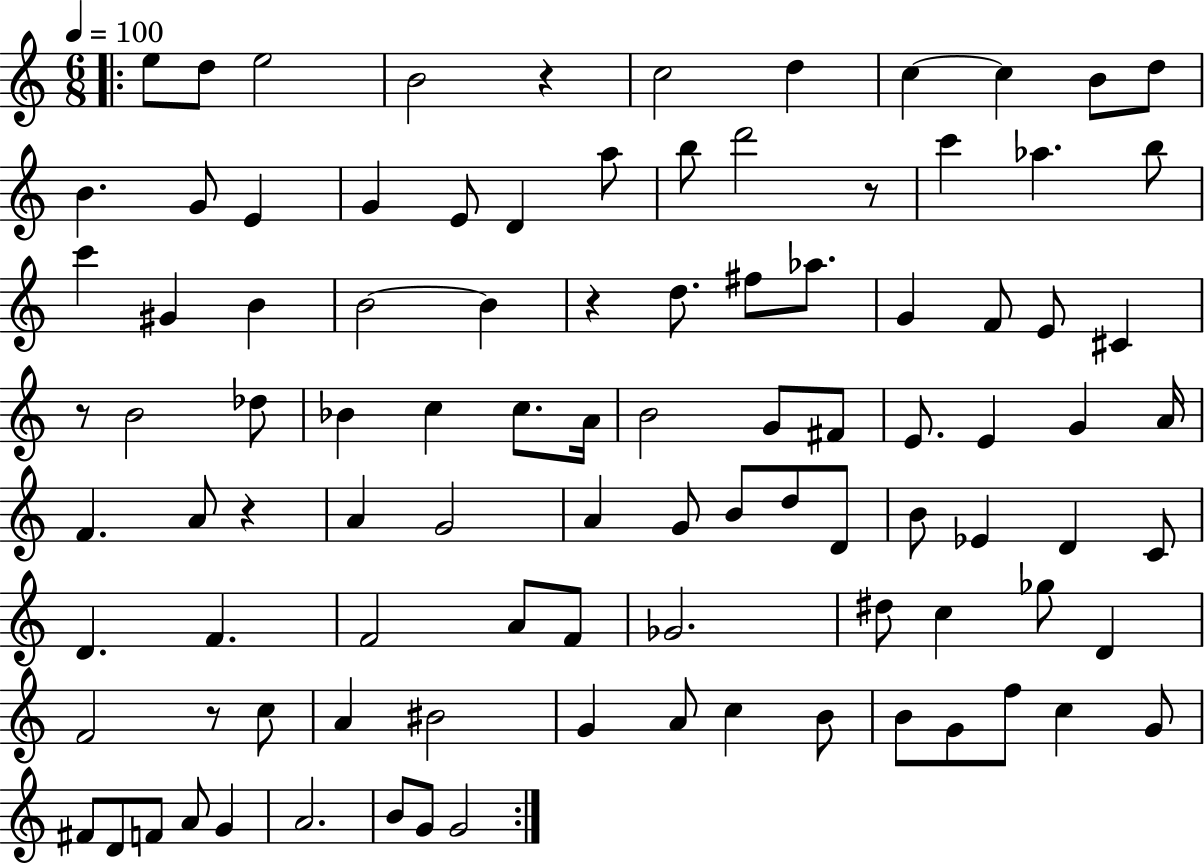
X:1
T:
M:6/8
L:1/8
Q:1/4=100
K:C
|: e d e4 | B4 z2 | c4 d2 | c2- c2 B d |
B3 G E2 | G2 E D2 a | b d'4 z | c'2 _a3 b |
c'2 ^G2 B2 | B4- B2 | z2 d3/2 ^f _a3/2 | G2 F E ^C2 |
z B4 _d | _B2 c2 c3/2 A/2 | B4 G ^F | E3/2 E2 G2 A/2 |
F3 A z2 | A2 G4 | A2 G B d D | B _E2 D2 C |
D3 F3 | F4 A F | _G6 | ^d c2 _g =D2 |
F4 z c | A2 ^B4 | G2 A c2 B | B G f c2 G |
^F D =F A G2 | A6 | B G G4 :|